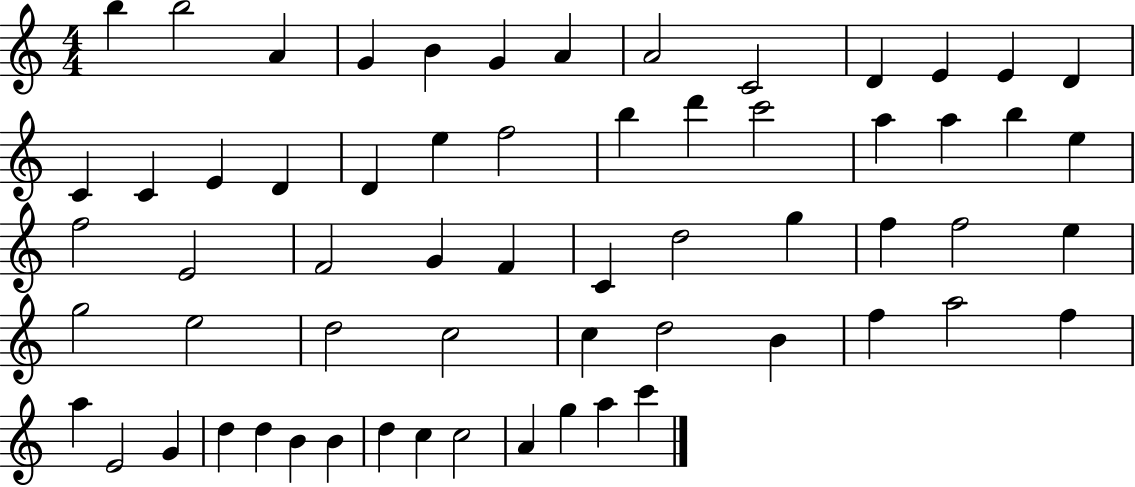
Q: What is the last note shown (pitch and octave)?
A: C6